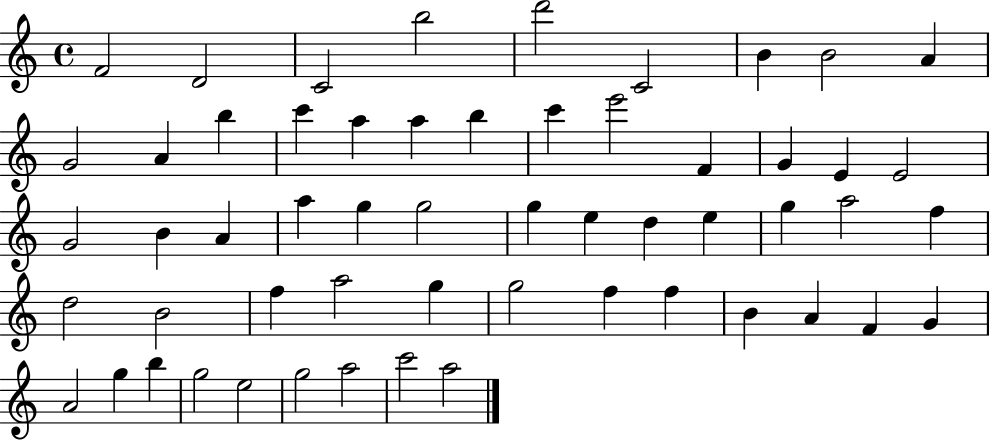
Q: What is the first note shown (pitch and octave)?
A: F4